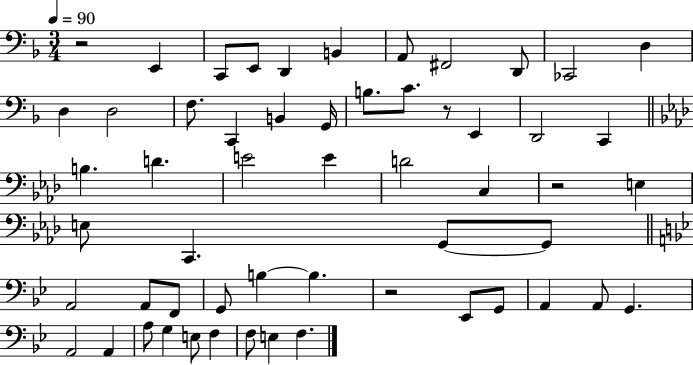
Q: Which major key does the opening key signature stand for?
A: F major